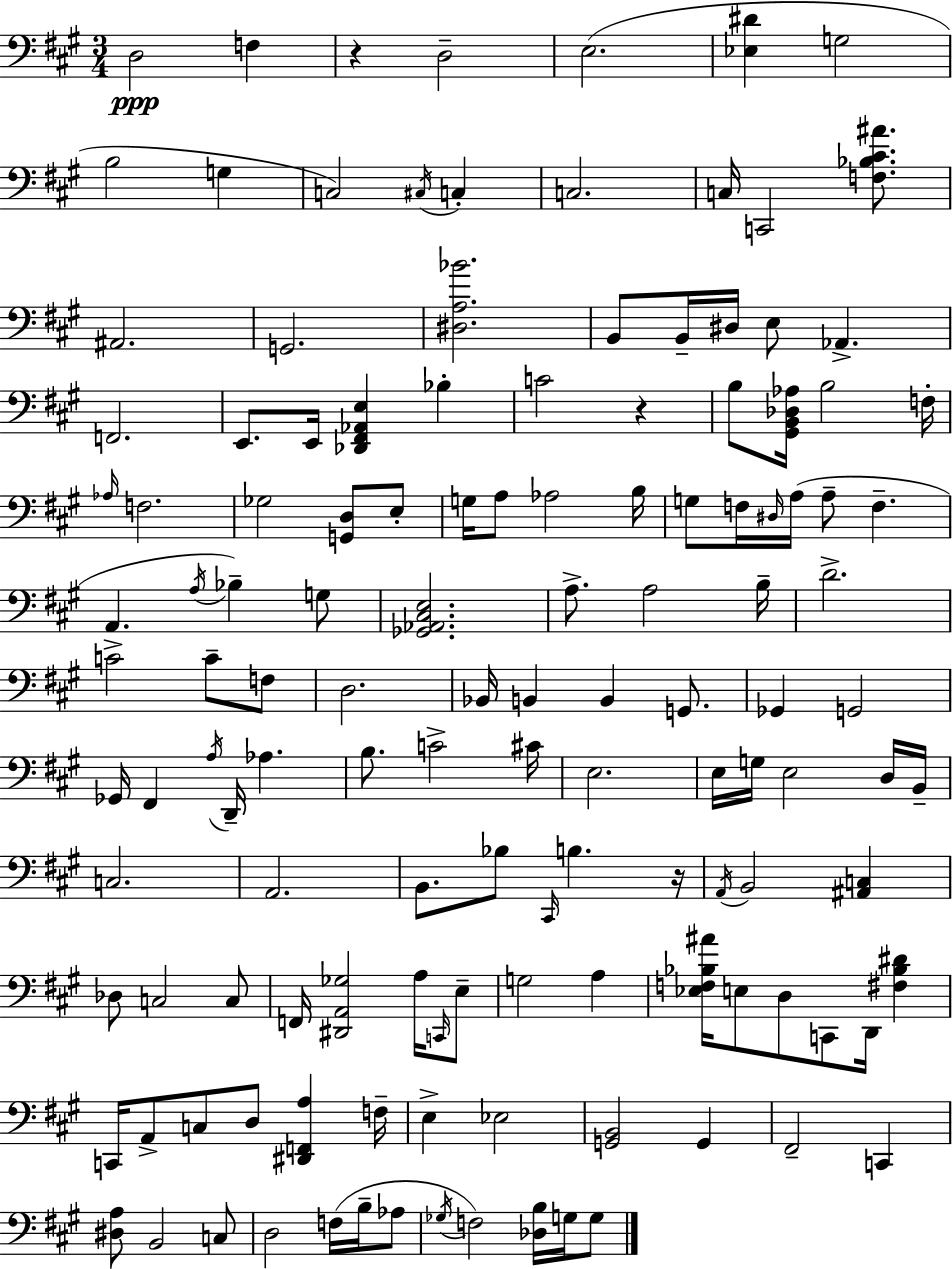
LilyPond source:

{
  \clef bass
  \numericTimeSignature
  \time 3/4
  \key a \major
  d2\ppp f4 | r4 d2-- | e2.( | <ees dis'>4 g2 | \break b2 g4 | c2) \acciaccatura { cis16 } c4-. | c2. | c16 c,2 <f bes cis' ais'>8. | \break ais,2. | g,2. | <dis a bes'>2. | b,8 b,16-- dis16 e8 aes,4.-> | \break f,2. | e,8. e,16 <des, fis, aes, e>4 bes4-. | c'2 r4 | b8 <gis, b, des aes>16 b2 f16-. | \break \grace { aes16 } f2. | ges2 <g, d>8 e8-. | g16 a8 aes2 b16 | g8 f16 \grace { dis16 } a16( a8-- f4.-- | \break a,4. \acciaccatura { a16 }) bes4-- g8 | <ges, aes, cis e>2. | a8.-> a2 b16-- | d'2.-> | \break c'2-> c'8-- f8 | d2. | bes,16 b,4 b,4 g,8. | ges,4 g,2 | \break ges,16 fis,4 \acciaccatura { a16 } d,16-- aes4. | b8. c'2-> cis'16 | e2. | e16 g16 e2 d16 b,16-- | \break c2. | a,2. | b,8. bes8 \grace { cis,16 } b4. r16 | \acciaccatura { a,16 } b,2 <ais, c>4 | \break des8 c2 c8 | f,16 <dis, a, ges>2 a16 \grace { c,16 } e8-- | g2 a4 | <ees f bes ais'>16 e8 d8 c,8 d,16 <fis bes dis'>4 | \break c,16 a,8-> c8 d8 <dis, f, a>4 f16-- | e4-> ees2 | <g, b,>2 g,4 | fis,2-- c,4 | \break <dis a>8 b,2 c8 | d2 f16( b16-- aes8 | \acciaccatura { ges16 }) f2 <des b>16 g16 g8 | \bar "|."
}